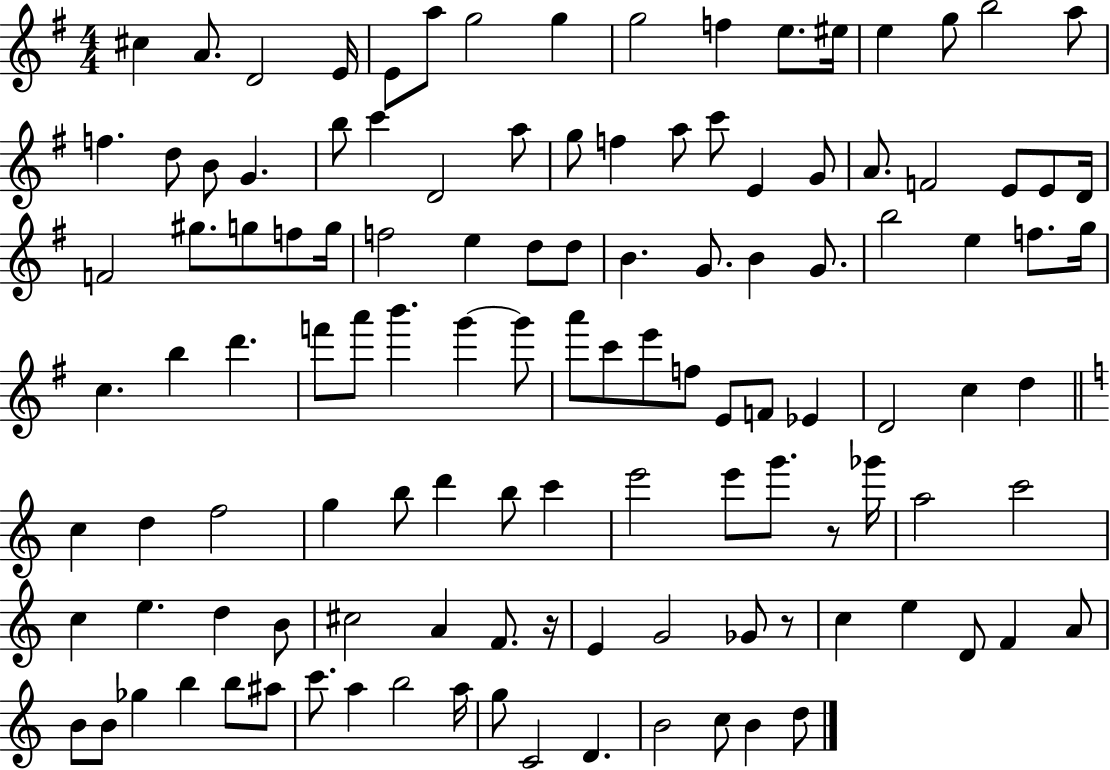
X:1
T:
M:4/4
L:1/8
K:G
^c2 A3/2 D4 E/2 | E a g4 g2 | g4 =f2 e3/2 ^e/2 | e2 g b4 a |
=f3 d B G3 | b c'2 D4 a | g =f2 a c' E2 G | A3/2 =F4 E E D/2 |
=F4 ^g3/2 =g =f =g/2 | =f4 e2 d d | B3 G3/2 B2 G3/2 | b4 e2 =f3/2 g/2 |
c3 b2 d'3 | =f' a' b'3 g'2- g' | a' c' e' =f E =F _E2 | D4 c2 d2 ||
K:C
c2 d2 f4 | g2 b d'2 b c'2 | e'4 e' g'3/2 z _g'/2 | a4 c'4 |
c2 e3 d2 B | ^c4 A2 F3/2 z/2 | E2 G4 _G z | c2 e2 D F2 A |
B B _g2 b2 b ^a | c'3/2 a2 b4 a/2 | g C4 D3 | B4 c B2 d |]